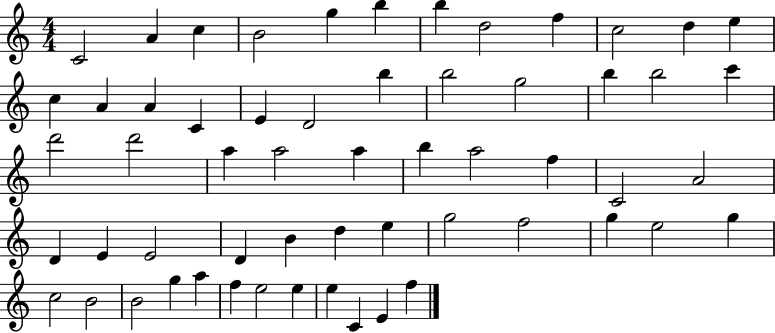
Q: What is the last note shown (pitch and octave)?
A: F5